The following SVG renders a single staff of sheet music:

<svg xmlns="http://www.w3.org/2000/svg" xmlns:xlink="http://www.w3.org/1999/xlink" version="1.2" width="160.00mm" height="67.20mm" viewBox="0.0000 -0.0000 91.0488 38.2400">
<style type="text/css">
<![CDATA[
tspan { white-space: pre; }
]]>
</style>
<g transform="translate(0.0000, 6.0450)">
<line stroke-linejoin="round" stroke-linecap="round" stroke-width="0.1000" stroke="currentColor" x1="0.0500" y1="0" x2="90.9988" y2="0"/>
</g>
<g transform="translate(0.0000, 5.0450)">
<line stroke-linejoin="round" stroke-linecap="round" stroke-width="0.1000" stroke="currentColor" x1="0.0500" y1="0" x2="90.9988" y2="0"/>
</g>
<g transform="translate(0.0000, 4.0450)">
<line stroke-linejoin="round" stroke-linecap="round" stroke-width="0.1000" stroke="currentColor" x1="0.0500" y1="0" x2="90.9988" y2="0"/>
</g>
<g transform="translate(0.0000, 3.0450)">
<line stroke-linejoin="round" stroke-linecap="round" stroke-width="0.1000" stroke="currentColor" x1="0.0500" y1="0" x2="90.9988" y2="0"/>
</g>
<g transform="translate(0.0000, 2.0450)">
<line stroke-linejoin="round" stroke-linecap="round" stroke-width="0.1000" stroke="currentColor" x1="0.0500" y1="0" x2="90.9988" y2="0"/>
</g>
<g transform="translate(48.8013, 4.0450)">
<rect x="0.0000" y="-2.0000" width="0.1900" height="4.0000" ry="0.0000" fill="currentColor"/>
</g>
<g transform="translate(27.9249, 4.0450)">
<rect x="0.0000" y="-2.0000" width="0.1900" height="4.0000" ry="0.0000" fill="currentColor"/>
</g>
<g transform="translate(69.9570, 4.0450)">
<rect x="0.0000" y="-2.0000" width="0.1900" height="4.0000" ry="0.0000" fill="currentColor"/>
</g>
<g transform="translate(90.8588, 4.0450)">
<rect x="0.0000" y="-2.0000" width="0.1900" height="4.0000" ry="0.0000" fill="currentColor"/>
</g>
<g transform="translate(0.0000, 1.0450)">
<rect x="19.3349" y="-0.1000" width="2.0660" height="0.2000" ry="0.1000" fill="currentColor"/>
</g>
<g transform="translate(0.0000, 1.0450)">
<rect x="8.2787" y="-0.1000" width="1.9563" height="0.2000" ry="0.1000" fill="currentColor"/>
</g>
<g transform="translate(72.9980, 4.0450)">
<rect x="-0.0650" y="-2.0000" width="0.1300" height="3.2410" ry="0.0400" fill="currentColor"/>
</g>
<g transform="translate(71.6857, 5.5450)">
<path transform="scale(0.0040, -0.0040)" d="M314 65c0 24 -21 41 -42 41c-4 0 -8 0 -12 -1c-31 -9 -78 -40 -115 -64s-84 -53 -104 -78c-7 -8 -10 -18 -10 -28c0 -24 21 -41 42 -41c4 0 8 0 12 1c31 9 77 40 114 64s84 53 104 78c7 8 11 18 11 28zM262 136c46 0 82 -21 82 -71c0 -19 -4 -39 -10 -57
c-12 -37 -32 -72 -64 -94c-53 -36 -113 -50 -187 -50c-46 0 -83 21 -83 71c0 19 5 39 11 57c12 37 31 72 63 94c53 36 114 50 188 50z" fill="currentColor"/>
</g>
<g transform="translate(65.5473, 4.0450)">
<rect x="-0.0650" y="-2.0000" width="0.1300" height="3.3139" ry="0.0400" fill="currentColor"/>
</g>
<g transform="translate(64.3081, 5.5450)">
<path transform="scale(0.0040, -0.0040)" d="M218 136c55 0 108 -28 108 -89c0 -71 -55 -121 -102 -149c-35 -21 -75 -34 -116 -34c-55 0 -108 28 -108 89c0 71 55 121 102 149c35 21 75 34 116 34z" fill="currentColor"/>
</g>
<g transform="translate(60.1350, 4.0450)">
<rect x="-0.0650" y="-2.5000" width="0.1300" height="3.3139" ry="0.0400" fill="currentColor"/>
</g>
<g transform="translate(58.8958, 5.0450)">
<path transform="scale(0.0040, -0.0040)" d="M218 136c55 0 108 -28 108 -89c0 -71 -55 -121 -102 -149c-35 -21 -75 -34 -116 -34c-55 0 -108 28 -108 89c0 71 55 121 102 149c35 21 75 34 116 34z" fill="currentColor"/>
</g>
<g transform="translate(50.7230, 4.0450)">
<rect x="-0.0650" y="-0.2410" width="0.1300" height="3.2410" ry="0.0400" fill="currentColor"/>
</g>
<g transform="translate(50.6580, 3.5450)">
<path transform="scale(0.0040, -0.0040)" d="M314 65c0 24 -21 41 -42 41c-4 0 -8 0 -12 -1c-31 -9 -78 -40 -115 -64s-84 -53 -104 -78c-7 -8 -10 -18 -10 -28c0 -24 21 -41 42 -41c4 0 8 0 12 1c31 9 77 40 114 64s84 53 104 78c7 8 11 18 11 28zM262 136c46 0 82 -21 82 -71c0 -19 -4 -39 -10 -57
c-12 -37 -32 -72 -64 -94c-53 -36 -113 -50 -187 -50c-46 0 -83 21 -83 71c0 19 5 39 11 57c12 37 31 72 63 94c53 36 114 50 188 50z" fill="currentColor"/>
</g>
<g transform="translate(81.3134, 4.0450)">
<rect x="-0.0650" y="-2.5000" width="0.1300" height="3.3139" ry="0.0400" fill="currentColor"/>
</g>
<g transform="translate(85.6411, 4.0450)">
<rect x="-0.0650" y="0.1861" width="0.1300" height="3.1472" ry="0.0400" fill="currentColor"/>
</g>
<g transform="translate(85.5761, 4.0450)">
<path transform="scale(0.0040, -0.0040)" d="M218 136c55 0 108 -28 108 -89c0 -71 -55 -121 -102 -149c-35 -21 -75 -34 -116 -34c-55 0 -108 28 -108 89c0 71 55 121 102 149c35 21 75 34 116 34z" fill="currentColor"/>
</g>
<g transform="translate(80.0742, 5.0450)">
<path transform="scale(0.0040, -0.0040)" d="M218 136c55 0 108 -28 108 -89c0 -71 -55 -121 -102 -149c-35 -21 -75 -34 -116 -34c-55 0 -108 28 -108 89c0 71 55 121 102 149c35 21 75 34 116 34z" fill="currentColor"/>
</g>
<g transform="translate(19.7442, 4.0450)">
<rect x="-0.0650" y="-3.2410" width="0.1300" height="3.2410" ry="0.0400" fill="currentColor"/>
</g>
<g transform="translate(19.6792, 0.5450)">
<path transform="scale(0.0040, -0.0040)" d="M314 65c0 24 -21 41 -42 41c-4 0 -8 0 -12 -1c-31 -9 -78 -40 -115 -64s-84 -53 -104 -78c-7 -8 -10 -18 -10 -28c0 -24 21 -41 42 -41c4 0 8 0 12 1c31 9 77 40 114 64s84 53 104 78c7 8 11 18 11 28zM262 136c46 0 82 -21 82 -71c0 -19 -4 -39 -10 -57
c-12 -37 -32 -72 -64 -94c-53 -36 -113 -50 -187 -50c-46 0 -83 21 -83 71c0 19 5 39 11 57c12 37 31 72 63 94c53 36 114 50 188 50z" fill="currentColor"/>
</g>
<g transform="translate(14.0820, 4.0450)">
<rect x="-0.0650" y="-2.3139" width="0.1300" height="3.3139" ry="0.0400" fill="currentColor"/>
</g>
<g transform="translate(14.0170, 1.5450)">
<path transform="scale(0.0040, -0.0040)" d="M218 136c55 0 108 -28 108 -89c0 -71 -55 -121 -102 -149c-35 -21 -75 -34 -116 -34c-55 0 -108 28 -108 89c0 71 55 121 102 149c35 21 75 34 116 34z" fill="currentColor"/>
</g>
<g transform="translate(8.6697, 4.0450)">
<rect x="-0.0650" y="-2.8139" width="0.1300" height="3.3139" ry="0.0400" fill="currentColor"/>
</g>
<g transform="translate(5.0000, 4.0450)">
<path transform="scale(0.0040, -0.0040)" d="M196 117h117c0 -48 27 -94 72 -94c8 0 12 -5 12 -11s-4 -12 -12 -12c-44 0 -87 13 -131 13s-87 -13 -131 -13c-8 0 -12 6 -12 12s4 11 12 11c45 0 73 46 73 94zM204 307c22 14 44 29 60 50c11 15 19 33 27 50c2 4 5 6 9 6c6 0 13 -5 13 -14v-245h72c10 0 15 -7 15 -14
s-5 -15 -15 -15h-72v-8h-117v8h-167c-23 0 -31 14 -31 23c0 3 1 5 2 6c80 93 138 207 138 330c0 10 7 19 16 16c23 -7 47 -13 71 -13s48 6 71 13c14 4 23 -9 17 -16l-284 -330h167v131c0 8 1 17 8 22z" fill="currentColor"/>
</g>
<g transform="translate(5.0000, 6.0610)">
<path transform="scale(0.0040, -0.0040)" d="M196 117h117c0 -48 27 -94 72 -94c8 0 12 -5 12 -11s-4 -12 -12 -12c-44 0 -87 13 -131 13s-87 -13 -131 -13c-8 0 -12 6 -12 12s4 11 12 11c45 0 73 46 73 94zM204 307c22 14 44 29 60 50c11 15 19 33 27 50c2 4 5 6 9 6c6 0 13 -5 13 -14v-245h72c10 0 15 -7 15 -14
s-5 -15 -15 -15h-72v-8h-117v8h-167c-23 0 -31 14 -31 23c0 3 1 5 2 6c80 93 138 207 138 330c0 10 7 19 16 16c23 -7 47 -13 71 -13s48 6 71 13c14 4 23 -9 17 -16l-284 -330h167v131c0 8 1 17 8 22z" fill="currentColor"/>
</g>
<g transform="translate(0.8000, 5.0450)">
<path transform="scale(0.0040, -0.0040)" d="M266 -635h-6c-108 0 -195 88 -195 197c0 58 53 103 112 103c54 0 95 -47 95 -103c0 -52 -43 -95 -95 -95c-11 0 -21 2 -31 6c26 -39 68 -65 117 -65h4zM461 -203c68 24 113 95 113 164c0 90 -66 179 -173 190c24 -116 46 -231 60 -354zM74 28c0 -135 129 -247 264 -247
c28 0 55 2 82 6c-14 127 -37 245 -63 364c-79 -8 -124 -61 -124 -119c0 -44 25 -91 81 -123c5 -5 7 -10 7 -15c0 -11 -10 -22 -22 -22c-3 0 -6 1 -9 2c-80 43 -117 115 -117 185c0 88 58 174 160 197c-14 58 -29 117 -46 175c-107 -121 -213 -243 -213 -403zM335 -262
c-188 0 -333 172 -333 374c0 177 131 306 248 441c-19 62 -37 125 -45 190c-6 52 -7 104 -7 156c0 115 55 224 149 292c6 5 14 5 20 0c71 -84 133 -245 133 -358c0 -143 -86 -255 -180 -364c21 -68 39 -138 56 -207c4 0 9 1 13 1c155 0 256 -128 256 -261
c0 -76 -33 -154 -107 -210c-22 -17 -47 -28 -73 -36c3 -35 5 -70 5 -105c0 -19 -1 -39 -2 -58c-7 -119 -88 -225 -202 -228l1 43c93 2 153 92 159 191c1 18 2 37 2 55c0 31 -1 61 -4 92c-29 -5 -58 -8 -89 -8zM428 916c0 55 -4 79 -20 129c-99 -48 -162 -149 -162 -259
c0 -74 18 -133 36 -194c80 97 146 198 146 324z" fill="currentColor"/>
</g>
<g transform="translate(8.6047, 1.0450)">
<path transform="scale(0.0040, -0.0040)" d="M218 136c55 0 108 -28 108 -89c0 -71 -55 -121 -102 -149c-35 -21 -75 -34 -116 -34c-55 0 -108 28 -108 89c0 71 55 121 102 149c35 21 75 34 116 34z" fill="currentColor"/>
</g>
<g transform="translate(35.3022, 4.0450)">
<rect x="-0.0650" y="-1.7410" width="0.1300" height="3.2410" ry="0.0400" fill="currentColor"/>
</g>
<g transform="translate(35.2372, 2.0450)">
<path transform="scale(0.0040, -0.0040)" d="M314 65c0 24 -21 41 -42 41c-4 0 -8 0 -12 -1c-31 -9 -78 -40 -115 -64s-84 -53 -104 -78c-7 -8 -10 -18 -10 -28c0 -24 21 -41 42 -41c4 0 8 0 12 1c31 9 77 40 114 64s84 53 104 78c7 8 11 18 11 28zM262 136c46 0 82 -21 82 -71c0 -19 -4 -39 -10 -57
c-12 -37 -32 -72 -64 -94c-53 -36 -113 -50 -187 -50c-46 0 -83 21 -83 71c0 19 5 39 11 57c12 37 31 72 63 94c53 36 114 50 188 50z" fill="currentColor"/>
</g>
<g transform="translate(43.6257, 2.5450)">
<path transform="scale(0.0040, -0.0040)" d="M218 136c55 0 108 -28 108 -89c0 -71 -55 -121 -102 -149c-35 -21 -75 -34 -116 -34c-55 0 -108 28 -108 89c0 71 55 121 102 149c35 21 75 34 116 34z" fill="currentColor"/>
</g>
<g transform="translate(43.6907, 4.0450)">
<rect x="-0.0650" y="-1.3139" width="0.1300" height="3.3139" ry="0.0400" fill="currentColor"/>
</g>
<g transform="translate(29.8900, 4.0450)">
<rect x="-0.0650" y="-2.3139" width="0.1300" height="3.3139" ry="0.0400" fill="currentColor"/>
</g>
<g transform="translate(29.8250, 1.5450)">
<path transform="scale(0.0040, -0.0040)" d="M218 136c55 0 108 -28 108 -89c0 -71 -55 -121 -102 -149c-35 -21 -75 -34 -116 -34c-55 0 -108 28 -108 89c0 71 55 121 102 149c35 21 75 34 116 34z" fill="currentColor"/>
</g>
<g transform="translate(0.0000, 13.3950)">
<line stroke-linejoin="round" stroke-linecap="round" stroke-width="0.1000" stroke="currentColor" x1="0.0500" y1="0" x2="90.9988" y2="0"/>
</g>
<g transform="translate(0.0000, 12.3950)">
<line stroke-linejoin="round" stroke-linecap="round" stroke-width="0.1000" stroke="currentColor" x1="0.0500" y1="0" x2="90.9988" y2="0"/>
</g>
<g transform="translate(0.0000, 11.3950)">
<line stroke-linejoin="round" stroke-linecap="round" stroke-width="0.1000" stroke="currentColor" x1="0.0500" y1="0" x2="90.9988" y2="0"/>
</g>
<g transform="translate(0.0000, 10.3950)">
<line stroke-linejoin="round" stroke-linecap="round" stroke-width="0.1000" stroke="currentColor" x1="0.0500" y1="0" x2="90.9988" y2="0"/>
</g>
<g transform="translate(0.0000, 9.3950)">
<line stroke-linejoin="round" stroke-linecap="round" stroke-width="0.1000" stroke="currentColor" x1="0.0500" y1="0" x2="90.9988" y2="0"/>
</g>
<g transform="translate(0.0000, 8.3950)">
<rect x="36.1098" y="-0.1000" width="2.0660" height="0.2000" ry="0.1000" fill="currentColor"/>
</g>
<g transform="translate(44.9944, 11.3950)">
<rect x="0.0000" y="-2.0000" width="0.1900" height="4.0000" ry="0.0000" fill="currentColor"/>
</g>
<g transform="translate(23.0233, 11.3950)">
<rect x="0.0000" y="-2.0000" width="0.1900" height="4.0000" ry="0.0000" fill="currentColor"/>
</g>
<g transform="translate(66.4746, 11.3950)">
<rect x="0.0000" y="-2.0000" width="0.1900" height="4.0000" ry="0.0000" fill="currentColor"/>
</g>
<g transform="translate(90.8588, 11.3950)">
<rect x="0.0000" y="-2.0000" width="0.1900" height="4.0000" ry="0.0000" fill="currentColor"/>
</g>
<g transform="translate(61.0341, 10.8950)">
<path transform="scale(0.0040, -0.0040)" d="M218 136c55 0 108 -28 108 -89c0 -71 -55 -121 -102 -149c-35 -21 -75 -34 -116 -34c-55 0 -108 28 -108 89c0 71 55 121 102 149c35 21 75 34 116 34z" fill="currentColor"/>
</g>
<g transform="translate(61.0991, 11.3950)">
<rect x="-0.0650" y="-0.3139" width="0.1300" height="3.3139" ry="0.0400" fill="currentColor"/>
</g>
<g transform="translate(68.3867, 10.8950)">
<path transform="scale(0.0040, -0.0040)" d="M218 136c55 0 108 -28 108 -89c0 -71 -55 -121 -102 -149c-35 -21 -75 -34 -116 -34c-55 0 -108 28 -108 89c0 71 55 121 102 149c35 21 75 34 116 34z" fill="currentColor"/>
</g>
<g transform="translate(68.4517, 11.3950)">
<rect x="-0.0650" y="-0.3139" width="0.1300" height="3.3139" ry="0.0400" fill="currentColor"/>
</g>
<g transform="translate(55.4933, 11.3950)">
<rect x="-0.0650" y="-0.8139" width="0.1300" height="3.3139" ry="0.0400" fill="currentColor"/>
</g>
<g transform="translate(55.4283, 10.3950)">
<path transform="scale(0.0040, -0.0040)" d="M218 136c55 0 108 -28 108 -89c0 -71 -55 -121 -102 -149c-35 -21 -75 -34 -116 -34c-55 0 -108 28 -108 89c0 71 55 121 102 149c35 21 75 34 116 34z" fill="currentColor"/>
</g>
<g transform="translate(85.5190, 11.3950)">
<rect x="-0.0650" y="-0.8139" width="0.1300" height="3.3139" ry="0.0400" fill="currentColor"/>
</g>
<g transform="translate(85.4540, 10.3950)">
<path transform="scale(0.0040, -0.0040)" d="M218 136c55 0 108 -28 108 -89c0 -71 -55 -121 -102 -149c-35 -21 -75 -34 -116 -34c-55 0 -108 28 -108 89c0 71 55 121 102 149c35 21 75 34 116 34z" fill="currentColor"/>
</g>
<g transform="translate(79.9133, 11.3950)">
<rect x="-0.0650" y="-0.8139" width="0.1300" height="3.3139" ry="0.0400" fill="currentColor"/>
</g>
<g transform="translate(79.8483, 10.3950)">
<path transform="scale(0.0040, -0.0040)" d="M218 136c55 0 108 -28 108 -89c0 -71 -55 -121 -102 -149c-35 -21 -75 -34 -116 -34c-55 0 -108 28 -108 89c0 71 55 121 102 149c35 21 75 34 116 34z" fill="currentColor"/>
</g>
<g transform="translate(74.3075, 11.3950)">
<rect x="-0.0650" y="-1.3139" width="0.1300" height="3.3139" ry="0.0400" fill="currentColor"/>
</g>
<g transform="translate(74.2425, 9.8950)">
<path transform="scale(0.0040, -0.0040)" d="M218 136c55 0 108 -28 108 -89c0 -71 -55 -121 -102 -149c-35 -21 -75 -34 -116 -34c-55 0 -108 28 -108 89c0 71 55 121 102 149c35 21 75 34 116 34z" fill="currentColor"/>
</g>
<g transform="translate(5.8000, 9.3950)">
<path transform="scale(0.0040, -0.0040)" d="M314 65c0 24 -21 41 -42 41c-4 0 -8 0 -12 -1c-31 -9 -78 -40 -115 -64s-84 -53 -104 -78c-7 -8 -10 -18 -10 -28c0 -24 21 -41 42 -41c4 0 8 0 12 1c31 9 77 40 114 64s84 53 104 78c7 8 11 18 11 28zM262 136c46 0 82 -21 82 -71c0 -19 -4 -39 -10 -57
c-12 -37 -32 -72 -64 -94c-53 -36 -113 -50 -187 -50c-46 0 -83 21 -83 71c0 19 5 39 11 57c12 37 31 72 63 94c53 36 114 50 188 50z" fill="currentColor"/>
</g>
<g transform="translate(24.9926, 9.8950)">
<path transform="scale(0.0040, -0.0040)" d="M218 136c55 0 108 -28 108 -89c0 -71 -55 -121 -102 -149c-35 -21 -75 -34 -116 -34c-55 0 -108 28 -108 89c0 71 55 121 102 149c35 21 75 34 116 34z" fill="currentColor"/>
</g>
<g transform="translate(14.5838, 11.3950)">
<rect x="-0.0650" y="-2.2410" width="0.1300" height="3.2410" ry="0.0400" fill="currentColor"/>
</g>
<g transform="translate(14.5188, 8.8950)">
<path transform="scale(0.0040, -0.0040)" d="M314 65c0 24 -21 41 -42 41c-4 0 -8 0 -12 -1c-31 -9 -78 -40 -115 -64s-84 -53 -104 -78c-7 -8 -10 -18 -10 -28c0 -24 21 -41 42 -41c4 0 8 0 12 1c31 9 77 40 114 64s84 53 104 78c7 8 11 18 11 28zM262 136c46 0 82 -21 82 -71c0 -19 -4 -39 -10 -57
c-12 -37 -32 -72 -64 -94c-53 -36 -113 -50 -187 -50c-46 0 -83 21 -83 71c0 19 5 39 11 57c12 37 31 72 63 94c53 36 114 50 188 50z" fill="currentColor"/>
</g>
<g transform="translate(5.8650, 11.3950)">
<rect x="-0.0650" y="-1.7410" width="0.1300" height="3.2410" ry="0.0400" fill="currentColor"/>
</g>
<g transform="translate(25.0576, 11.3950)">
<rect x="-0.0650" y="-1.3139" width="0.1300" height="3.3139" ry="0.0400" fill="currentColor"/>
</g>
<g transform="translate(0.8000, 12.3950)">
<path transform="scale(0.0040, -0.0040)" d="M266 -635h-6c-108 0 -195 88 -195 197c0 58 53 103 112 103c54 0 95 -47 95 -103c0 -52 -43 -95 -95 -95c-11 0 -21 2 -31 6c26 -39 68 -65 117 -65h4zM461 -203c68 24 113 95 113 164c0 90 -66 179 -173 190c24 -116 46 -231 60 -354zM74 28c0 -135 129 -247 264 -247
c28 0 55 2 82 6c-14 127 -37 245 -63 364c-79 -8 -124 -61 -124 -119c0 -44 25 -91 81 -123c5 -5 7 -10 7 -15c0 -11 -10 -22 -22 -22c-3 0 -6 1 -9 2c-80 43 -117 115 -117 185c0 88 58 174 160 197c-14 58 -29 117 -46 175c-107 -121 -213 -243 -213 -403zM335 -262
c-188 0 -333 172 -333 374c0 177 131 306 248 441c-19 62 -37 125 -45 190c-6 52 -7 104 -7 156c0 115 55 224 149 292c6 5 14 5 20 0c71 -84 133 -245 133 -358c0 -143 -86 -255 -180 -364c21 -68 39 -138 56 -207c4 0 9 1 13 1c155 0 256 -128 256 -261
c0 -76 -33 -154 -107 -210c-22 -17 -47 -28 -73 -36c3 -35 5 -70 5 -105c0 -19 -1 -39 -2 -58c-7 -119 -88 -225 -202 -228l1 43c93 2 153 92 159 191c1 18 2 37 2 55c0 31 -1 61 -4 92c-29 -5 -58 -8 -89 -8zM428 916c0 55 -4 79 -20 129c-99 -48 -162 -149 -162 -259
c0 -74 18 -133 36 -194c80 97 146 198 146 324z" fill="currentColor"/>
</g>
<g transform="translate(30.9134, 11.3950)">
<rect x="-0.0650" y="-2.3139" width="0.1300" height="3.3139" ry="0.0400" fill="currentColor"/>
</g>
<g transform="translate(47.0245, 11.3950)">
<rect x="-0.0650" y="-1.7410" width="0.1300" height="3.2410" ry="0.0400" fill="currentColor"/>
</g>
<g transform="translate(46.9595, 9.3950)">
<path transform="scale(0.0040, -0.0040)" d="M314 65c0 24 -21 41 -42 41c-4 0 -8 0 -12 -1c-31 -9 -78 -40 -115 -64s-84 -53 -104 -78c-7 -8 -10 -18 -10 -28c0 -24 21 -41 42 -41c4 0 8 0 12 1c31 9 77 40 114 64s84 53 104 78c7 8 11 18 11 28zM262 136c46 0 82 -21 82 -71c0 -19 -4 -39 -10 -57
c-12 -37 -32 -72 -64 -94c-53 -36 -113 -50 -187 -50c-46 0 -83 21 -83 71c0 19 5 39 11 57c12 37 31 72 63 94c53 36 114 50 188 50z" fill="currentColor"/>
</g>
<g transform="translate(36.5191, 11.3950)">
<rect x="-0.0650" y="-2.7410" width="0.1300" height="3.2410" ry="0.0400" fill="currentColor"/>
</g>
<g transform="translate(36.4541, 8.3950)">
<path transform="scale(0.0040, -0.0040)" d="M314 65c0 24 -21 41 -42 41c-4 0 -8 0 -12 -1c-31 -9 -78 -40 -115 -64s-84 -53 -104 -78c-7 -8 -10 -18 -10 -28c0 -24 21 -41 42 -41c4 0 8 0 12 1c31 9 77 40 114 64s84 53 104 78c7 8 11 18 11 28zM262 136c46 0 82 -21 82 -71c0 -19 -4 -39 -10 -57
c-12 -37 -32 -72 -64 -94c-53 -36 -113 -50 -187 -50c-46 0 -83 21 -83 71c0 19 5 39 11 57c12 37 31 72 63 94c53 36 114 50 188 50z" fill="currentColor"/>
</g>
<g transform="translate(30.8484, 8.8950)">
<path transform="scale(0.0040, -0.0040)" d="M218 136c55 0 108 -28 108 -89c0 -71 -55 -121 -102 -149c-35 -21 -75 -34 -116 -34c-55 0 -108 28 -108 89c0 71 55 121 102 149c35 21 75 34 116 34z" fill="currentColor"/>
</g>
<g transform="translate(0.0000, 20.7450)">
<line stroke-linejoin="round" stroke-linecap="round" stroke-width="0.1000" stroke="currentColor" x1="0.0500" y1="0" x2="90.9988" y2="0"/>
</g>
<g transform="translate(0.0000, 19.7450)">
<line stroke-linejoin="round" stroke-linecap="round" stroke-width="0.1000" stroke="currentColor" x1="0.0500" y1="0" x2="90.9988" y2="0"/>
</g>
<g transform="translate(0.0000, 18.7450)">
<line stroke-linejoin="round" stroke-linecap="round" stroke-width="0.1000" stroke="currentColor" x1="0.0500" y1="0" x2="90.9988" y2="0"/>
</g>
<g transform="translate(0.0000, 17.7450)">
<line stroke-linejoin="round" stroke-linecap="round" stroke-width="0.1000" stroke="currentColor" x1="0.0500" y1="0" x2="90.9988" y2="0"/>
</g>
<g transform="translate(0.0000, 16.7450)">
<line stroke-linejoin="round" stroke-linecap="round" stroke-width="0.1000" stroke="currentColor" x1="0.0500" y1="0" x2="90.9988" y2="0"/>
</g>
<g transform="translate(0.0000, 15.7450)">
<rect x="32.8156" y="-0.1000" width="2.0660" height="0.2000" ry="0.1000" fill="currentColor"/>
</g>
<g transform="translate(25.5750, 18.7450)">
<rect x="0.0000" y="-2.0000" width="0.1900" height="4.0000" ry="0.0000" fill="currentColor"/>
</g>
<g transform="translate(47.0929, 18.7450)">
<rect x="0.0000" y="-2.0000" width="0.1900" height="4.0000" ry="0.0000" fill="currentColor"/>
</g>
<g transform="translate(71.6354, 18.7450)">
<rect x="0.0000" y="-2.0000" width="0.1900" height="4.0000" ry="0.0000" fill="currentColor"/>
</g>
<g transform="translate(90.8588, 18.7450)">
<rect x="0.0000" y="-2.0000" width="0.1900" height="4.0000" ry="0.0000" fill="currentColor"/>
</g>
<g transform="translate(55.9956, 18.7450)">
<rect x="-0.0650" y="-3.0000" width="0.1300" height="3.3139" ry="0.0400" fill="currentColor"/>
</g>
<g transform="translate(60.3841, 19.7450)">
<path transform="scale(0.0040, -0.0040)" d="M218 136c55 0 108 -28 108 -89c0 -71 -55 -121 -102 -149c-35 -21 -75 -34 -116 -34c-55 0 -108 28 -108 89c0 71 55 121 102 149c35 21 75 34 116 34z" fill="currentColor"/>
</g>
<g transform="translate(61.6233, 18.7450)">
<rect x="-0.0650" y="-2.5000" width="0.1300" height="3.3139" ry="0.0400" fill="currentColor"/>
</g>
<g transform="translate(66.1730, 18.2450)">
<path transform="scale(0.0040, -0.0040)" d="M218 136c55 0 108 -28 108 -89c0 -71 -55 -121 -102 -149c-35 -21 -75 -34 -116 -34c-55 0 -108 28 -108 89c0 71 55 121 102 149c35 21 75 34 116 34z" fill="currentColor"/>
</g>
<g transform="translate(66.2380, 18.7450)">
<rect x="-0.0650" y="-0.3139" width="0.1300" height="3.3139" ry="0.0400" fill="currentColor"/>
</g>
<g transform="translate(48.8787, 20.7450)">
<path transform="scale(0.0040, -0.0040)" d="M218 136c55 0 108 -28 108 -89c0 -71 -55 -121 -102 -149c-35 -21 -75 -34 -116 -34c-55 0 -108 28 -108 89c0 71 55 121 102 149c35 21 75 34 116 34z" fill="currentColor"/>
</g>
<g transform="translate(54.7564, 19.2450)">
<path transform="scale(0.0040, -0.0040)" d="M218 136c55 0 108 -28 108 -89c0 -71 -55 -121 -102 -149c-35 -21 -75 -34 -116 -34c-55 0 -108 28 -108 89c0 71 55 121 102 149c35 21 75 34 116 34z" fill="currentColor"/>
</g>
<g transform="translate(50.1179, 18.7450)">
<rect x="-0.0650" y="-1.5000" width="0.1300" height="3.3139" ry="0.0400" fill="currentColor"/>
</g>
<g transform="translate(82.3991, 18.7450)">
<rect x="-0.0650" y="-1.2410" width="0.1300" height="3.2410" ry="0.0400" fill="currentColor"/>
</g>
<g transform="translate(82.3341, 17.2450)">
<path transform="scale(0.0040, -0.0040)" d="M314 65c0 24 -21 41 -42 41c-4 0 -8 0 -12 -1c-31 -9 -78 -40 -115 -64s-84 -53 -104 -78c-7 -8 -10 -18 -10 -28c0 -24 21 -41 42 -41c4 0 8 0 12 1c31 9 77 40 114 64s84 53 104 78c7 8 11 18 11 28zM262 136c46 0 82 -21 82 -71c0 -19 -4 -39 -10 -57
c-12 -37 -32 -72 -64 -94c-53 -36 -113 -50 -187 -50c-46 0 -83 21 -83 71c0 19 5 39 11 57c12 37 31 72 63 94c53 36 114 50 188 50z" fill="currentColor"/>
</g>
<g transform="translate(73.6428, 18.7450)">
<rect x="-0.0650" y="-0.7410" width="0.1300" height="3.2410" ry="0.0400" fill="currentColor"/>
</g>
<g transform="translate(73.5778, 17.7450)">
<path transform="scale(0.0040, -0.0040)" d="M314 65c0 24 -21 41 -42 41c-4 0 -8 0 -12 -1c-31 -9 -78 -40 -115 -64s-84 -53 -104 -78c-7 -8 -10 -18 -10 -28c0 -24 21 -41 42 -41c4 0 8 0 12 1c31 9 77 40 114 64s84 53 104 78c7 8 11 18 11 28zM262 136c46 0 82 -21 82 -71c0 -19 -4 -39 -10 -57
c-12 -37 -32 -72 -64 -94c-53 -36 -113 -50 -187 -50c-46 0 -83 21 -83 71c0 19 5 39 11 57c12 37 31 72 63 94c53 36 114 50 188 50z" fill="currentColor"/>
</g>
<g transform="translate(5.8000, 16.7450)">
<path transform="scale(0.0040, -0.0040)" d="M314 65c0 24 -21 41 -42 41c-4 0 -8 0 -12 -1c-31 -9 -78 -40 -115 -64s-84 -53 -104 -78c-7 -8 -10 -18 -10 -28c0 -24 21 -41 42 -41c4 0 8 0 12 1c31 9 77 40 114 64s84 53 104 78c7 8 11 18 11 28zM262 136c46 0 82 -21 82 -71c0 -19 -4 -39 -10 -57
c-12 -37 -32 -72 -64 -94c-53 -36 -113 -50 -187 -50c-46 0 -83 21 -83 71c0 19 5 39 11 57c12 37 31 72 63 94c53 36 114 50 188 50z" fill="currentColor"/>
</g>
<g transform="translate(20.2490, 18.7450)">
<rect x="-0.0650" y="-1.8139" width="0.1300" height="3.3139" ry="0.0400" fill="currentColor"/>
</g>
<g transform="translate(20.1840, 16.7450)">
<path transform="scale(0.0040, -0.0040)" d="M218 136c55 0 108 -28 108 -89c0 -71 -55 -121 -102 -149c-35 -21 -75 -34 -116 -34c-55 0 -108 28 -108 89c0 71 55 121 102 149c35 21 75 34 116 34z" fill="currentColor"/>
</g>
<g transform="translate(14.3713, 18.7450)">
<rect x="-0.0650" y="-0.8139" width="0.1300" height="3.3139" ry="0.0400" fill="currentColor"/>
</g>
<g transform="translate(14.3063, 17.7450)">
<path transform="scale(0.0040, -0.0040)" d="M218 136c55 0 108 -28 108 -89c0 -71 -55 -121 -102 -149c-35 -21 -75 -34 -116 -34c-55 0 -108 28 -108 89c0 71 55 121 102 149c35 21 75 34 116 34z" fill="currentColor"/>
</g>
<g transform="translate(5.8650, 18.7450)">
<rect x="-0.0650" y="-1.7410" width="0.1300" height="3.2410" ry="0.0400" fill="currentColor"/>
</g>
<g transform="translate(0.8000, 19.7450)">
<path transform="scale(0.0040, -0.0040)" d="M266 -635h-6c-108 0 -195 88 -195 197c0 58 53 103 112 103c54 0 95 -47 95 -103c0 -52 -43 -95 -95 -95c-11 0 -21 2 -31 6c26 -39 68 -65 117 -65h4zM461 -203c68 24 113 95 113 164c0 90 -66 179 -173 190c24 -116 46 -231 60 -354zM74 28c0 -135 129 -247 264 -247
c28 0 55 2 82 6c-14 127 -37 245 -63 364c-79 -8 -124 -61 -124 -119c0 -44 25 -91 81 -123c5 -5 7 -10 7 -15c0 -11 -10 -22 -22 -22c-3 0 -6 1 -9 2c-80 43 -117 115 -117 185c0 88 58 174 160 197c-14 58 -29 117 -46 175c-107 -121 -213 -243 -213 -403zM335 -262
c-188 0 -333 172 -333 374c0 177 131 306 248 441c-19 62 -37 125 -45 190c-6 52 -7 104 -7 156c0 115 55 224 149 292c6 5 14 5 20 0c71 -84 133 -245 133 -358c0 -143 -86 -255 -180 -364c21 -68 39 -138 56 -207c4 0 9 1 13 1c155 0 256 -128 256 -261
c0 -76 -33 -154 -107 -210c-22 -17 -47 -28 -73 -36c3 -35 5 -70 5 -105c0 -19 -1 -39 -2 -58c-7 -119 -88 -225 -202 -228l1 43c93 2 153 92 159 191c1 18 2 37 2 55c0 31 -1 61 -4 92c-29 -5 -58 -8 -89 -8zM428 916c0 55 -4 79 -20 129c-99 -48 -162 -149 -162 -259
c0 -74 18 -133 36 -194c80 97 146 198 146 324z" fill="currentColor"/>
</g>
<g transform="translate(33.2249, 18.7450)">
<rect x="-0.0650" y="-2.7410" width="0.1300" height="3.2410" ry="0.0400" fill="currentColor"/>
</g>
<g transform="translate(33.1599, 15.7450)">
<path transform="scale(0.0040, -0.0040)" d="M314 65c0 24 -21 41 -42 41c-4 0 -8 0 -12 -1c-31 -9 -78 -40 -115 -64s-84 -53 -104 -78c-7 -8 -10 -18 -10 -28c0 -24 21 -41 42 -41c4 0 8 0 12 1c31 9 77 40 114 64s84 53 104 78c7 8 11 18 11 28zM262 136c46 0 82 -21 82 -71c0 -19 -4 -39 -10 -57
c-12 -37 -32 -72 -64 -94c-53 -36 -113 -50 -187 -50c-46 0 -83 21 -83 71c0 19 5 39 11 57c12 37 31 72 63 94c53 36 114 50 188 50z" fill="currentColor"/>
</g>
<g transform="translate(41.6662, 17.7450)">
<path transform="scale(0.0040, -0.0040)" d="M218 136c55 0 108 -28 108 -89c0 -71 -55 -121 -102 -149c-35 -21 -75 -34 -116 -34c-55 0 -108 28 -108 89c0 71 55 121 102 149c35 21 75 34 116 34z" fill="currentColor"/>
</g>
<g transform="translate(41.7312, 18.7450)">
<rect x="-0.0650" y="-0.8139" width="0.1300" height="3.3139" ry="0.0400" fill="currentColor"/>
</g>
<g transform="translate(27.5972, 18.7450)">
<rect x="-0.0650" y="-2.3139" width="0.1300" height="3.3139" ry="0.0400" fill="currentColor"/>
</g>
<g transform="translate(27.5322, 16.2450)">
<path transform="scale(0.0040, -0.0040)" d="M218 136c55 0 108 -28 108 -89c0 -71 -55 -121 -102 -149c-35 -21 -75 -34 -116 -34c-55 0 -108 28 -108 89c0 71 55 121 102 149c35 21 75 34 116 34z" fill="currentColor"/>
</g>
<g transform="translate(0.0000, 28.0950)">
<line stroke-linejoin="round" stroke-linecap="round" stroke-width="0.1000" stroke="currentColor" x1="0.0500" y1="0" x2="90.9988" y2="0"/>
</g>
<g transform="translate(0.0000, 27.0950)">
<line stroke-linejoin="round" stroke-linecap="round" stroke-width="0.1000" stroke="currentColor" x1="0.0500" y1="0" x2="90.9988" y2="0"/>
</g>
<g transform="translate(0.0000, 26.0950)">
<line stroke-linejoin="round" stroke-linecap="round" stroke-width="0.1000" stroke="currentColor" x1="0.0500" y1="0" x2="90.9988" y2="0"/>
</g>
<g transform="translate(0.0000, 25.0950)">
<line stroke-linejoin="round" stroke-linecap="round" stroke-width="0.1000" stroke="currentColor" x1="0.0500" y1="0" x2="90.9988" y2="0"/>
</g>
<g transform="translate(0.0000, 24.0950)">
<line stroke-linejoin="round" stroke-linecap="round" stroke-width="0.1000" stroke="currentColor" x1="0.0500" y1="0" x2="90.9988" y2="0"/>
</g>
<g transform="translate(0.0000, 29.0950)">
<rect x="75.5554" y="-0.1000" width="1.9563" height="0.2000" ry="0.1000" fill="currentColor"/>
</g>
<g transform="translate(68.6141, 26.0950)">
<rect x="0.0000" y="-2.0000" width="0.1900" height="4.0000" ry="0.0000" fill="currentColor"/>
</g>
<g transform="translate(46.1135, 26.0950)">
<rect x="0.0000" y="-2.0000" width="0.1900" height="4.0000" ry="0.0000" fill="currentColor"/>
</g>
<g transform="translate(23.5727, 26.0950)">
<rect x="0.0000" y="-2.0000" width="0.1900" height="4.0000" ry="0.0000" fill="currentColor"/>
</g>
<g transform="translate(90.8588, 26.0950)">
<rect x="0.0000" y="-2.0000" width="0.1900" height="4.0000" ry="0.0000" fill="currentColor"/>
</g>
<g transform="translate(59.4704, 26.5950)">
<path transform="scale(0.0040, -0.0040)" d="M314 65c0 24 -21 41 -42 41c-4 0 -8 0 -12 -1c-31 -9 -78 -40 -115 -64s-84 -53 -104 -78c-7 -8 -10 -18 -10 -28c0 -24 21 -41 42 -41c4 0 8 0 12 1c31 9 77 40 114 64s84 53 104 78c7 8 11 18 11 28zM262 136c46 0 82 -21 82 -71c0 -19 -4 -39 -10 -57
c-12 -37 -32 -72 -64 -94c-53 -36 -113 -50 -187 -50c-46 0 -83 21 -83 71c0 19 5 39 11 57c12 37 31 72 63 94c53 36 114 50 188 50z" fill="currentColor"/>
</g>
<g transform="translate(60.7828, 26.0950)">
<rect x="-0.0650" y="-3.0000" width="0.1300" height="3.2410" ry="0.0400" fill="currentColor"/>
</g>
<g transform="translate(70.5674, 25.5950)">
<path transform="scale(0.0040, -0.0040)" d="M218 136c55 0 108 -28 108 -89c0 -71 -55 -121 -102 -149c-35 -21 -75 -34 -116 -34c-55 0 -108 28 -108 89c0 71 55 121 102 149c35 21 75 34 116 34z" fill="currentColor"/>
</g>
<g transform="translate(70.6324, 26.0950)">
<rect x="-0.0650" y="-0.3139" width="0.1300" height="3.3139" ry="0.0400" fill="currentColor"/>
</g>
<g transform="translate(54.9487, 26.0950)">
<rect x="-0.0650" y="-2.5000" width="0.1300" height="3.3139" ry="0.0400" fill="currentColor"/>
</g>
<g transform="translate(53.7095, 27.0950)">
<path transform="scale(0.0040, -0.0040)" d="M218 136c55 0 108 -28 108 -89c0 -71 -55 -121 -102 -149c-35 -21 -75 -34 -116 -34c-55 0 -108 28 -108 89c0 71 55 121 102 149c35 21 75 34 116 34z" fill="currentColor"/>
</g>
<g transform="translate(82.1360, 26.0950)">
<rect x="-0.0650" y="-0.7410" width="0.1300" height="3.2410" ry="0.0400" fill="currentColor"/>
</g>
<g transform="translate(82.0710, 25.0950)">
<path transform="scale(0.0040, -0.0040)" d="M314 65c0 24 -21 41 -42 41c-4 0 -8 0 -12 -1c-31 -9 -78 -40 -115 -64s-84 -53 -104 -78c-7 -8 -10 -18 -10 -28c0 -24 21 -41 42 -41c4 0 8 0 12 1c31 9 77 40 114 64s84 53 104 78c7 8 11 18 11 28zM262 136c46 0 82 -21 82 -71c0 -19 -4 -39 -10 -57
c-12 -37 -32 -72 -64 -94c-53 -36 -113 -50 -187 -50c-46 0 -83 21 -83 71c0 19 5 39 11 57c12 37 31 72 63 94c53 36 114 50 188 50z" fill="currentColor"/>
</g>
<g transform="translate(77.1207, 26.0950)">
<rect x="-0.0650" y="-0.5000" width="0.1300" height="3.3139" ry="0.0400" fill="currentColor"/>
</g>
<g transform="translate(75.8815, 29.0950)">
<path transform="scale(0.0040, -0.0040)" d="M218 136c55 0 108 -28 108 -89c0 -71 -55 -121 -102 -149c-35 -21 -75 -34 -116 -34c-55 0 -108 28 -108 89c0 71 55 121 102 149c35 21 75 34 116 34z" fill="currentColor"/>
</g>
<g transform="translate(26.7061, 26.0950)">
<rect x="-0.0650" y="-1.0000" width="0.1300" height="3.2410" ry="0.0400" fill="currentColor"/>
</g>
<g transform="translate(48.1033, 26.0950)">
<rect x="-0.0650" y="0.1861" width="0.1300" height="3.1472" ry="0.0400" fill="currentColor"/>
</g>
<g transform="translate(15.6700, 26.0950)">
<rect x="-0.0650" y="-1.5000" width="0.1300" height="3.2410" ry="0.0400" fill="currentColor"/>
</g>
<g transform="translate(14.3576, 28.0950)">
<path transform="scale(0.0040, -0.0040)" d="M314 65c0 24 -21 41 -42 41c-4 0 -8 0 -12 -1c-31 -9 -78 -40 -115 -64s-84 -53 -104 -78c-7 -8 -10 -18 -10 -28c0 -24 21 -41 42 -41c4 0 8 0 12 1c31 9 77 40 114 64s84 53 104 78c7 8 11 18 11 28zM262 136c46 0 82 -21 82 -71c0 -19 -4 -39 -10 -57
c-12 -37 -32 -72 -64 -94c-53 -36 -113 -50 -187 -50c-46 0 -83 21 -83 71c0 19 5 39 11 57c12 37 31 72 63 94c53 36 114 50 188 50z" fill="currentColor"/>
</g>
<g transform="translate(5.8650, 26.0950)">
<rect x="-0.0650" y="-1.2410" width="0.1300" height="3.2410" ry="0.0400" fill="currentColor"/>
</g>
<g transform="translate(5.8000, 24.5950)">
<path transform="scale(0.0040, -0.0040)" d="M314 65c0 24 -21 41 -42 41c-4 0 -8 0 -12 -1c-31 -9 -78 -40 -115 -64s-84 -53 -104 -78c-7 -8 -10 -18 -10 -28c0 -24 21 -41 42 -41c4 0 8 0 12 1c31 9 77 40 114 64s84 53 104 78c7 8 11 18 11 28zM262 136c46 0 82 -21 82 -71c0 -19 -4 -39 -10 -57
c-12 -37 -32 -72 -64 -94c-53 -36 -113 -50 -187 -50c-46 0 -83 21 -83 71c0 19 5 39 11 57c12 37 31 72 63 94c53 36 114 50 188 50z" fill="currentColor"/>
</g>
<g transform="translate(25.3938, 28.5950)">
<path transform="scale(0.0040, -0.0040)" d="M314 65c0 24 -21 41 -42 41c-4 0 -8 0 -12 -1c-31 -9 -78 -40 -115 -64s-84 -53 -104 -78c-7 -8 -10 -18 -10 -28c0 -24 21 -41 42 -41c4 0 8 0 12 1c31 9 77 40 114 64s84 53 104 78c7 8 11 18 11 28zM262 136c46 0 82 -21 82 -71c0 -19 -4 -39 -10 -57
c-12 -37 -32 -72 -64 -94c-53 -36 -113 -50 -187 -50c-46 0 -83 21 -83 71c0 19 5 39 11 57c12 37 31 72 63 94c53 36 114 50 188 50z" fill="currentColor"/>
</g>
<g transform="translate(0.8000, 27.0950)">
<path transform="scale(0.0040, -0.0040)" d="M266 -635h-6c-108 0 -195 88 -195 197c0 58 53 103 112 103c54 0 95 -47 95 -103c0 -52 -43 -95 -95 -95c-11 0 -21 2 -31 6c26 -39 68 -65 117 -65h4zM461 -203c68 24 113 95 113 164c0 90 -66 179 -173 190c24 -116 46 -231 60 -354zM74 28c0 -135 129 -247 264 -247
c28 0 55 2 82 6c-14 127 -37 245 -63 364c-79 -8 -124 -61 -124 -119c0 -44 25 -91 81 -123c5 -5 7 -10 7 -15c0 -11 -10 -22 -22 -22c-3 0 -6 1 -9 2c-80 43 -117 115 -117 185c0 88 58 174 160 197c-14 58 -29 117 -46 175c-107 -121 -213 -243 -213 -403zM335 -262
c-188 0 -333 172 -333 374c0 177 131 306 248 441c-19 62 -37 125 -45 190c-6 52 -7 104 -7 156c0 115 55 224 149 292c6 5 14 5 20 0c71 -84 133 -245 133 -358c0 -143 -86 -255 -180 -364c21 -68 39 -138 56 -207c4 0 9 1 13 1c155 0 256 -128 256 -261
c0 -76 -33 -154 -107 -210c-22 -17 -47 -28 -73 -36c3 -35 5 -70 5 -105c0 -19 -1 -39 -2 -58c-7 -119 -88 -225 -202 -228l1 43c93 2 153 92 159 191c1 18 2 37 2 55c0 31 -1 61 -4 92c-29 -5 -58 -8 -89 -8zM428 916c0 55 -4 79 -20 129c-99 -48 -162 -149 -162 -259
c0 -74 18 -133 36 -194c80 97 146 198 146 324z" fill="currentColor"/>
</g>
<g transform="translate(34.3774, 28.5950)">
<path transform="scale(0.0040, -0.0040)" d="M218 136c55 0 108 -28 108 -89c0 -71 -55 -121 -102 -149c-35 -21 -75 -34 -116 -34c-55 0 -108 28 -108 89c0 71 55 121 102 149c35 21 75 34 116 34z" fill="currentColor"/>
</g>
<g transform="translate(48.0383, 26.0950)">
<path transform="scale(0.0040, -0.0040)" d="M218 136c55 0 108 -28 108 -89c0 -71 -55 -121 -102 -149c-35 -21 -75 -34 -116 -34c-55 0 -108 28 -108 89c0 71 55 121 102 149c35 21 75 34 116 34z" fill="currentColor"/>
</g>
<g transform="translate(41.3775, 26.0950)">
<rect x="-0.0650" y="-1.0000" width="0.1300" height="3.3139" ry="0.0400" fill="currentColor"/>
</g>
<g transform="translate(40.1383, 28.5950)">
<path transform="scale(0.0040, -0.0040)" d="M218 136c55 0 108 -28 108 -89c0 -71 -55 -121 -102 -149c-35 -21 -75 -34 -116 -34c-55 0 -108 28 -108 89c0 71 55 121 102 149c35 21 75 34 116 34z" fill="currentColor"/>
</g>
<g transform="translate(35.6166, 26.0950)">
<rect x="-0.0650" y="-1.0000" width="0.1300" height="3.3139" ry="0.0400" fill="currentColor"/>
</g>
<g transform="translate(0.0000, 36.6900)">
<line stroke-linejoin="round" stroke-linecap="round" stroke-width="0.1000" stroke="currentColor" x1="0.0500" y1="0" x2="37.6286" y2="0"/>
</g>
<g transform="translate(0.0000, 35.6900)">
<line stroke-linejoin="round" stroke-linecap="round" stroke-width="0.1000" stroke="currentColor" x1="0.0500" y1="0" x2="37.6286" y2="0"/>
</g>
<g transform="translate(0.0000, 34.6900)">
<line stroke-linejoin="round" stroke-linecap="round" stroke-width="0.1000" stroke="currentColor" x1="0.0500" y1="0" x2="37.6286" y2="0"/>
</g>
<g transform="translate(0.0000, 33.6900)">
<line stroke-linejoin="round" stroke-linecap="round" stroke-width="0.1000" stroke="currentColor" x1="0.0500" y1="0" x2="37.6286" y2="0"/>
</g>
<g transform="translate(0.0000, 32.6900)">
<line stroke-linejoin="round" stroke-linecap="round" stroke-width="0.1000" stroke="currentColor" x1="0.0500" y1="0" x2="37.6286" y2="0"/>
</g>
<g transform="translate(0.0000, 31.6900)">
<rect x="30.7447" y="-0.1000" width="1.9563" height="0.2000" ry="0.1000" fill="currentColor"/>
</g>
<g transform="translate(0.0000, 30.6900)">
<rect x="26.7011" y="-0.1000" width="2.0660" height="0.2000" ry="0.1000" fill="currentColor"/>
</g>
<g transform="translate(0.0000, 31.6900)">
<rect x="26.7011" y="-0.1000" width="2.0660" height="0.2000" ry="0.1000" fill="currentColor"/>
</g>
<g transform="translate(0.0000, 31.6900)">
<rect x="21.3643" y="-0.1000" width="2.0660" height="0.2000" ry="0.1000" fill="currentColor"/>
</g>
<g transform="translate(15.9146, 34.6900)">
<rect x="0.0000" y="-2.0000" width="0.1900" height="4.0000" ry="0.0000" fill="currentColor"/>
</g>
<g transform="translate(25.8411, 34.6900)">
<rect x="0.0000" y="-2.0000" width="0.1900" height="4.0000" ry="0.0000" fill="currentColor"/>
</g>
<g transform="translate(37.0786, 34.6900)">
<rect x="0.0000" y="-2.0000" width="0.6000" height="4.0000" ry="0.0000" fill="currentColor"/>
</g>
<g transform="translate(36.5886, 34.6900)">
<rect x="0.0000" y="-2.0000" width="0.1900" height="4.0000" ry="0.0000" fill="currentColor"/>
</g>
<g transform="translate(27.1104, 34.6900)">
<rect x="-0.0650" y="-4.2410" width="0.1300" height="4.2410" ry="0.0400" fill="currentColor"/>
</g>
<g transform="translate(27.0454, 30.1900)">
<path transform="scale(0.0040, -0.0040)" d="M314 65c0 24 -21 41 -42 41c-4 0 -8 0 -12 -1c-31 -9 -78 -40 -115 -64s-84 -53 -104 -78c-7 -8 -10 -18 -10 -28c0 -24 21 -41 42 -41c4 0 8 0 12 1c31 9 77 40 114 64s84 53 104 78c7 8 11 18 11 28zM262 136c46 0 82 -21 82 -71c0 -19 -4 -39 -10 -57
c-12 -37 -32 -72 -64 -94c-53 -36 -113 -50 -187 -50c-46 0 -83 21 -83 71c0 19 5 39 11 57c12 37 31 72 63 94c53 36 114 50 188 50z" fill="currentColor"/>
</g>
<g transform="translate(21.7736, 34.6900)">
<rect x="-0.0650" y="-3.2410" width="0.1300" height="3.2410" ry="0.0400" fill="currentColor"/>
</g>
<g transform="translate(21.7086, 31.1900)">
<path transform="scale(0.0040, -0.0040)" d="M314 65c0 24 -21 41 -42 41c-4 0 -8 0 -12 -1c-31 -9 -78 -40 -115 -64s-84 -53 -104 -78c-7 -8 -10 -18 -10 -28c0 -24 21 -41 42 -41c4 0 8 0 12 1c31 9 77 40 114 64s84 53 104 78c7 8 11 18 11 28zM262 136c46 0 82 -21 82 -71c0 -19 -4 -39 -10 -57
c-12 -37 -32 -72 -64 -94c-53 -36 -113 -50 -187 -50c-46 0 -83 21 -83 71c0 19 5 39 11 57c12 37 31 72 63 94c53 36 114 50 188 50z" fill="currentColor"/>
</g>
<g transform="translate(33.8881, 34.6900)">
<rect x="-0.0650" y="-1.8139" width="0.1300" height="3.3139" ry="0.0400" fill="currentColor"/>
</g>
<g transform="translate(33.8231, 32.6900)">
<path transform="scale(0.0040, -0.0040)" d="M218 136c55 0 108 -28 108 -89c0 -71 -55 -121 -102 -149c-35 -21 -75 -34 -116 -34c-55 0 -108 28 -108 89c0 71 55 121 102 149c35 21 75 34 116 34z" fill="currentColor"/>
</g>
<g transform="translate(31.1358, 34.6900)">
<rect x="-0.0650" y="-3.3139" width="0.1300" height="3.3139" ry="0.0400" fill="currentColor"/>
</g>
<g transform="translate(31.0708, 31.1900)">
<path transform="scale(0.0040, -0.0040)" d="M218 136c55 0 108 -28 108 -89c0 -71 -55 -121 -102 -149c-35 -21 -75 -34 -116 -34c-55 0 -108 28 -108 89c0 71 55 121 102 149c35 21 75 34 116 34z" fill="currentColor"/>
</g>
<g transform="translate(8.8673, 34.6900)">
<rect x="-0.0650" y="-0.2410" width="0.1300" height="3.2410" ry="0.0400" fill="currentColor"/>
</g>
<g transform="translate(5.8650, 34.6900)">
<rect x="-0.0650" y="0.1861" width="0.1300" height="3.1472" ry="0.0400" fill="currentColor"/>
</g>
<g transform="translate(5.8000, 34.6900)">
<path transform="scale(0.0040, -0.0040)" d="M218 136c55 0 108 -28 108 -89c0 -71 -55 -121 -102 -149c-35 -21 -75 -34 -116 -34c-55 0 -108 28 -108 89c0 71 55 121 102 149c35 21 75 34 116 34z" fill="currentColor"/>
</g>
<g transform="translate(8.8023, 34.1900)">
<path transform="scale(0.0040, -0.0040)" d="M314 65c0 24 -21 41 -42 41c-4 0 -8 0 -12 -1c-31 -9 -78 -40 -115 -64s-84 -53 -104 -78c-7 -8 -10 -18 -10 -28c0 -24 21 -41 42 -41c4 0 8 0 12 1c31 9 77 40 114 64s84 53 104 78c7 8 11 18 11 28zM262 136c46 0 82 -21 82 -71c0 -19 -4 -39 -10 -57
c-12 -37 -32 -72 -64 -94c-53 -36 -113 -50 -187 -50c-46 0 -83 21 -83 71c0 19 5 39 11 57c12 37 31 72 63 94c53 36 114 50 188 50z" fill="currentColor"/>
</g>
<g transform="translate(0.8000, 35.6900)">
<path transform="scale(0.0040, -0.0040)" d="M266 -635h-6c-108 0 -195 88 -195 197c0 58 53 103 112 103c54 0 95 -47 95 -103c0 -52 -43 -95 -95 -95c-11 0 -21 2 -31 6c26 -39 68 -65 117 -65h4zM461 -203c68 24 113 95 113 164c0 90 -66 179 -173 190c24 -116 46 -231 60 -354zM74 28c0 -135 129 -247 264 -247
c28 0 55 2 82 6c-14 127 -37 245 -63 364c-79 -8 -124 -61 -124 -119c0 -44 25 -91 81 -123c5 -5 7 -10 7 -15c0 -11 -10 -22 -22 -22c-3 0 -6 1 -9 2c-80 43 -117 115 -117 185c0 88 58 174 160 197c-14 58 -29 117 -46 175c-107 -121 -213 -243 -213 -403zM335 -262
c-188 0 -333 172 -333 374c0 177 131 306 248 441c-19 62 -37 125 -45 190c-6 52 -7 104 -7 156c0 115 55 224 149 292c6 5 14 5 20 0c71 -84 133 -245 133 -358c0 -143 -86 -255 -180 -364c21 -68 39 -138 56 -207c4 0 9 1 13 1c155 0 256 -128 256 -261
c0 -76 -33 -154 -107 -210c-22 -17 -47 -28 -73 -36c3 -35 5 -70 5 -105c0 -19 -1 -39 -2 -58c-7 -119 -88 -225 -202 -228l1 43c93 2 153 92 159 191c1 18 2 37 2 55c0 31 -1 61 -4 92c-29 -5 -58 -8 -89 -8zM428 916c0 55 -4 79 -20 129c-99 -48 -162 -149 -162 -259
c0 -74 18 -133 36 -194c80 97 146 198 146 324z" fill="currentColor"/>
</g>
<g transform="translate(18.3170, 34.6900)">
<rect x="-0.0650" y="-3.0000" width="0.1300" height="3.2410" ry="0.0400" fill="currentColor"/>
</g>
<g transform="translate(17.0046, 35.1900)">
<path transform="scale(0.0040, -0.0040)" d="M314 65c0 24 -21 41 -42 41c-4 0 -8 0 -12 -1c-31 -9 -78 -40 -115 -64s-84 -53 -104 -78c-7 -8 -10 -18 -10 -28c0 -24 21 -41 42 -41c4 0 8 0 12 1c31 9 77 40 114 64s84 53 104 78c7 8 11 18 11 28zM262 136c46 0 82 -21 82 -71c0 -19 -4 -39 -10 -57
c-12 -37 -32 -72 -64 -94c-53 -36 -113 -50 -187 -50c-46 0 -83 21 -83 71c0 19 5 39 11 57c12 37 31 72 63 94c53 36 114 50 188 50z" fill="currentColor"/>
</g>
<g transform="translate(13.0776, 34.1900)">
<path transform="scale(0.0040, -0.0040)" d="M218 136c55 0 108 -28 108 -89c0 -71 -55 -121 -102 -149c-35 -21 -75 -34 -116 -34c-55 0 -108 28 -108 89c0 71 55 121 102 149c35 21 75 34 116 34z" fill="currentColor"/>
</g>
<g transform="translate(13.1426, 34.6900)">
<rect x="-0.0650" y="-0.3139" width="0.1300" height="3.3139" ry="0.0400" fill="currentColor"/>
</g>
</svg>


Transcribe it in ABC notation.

X:1
T:
M:4/4
L:1/8
K:C
a2 g2 b4 | g2 f4 e2 | c4 G2 F2 | F4 G2 B2 |
f4 g4 | e2 g2 a4 | f4 d2 c2 | c2 e2 d2 d2 |
f4 d2 f2 | g2 a4 d2 | E2 A2 G2 c2 | d4 e4 |
e4 E4 | D4 D2 D2 | B2 G2 A4 | c2 C2 d4 |
B2 c4 c2 | A4 b4 | d'4 b2 f2 |]